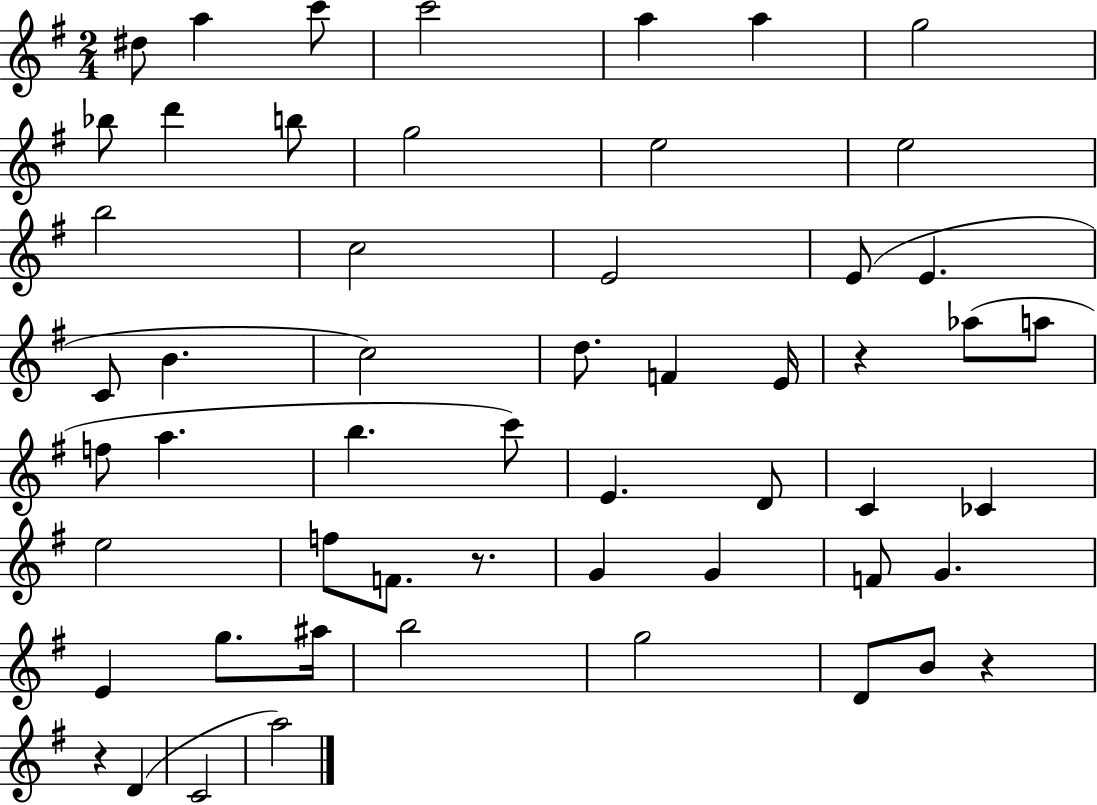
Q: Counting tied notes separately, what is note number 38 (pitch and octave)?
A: G4